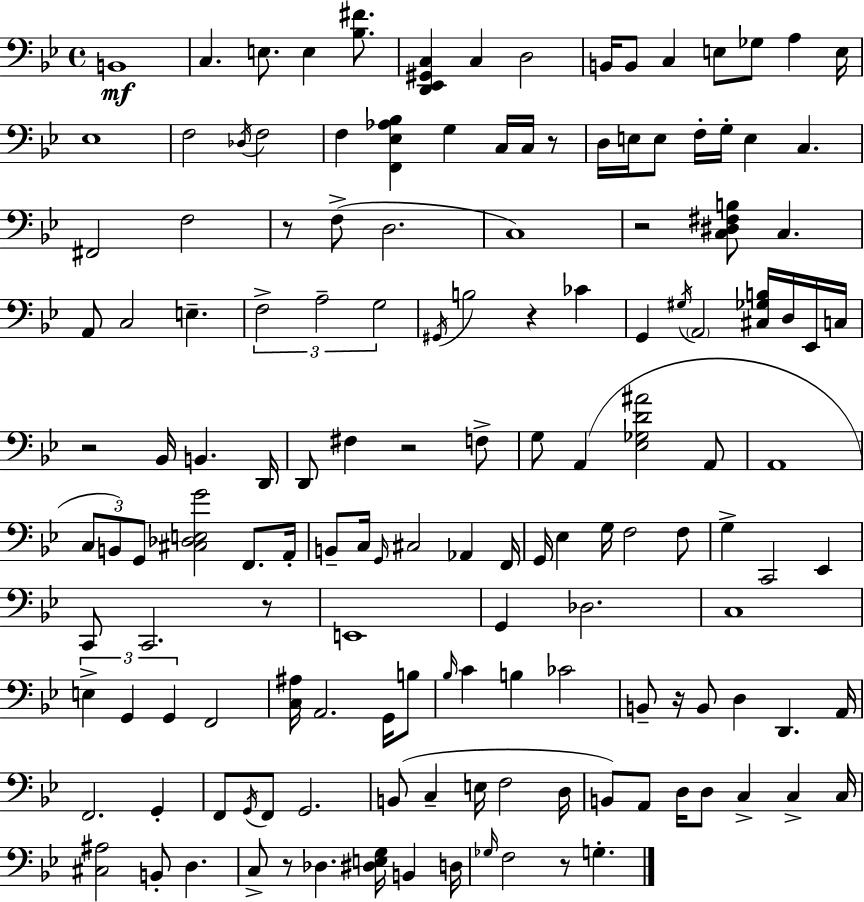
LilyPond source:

{
  \clef bass
  \time 4/4
  \defaultTimeSignature
  \key g \minor
  b,1\mf | c4. e8. e4 <bes fis'>8. | <d, ees, gis, c>4 c4 d2 | b,16 b,8 c4 e8 ges8 a4 e16 | \break ees1 | f2 \acciaccatura { des16 } f2 | f4 <f, ees aes bes>4 g4 c16 c16 r8 | d16 e16 e8 f16-. g16-. e4 c4. | \break fis,2 f2 | r8 f8->( d2. | c1) | r2 <c dis fis b>8 c4. | \break a,8 c2 e4.-- | \tuplet 3/2 { f2-> a2-- g2 } | \acciaccatura { gis,16 } b2 r4 ces'4 | g,4 \acciaccatura { gis16 } \parenthesize a,2 <cis ges b>16 d16 ees,16 c16 | \break r2 bes,16 b,4. d,16 | d,8 fis4 r2 f8-> | g8 a,4( <ees ges d' ais'>2 a,8 | a,1 | \break \tuplet 3/2 { c8 b,8) g,8 } <cis des e g'>2 f,8. a,16-. | b,8-- c16 \grace { g,16 } cis2 aes,4 f,16 | g,16 ees4 g16 f2 f8 | g4-> c,2 ees,4 | \break c,8 c,2. r8 | e,1 | g,4 des2. | c1 | \break \tuplet 3/2 { e4-> g,4 g,4 } f,2 | <c ais>16 a,2. g,16 b8 | \grace { bes16 } c'4 b4 ces'2 | b,8-- r16 b,8 d4 d,4. a,16 | \break f,2. g,4-. | f,8 \acciaccatura { g,16 } f,8 g,2. | b,8( c4-- e16 f2 d16 | b,8) a,8 d16 d8 c4-> c4-> c16 | \break <cis ais>2 b,8-. d4. | c8-> r8 des4. <dis e g>16 b,4 d16 | \grace { ges16 } f2 r8 g4.-. | \bar "|."
}